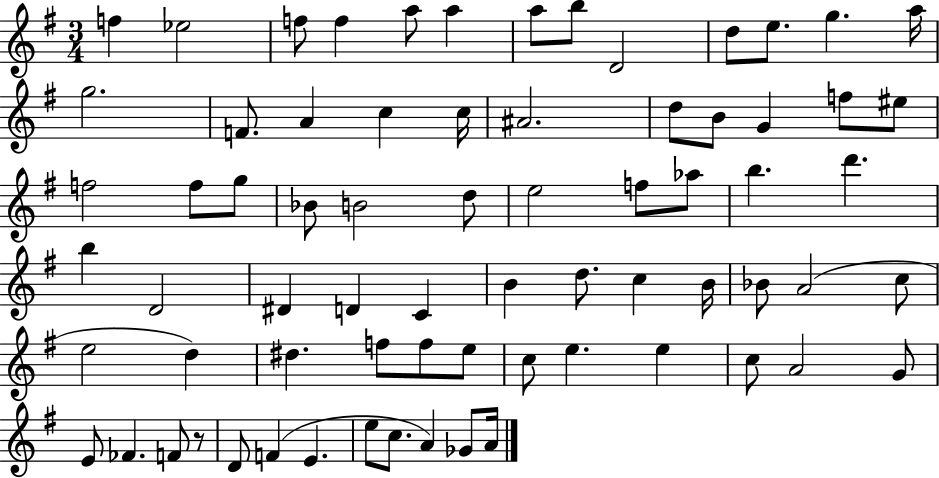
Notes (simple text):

F5/q Eb5/h F5/e F5/q A5/e A5/q A5/e B5/e D4/h D5/e E5/e. G5/q. A5/s G5/h. F4/e. A4/q C5/q C5/s A#4/h. D5/e B4/e G4/q F5/e E#5/e F5/h F5/e G5/e Bb4/e B4/h D5/e E5/h F5/e Ab5/e B5/q. D6/q. B5/q D4/h D#4/q D4/q C4/q B4/q D5/e. C5/q B4/s Bb4/e A4/h C5/e E5/h D5/q D#5/q. F5/e F5/e E5/e C5/e E5/q. E5/q C5/e A4/h G4/e E4/e Fb4/q. F4/e R/e D4/e F4/q E4/q. E5/e C5/e. A4/q Gb4/e A4/s